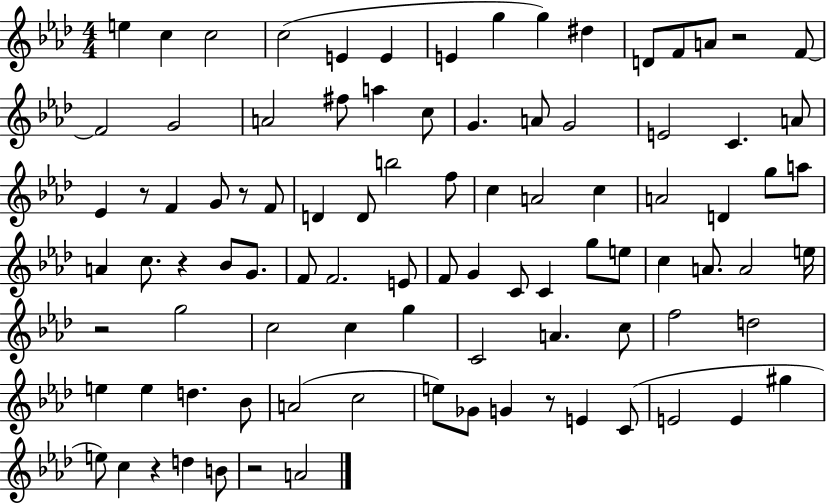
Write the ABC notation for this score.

X:1
T:
M:4/4
L:1/8
K:Ab
=e2 c2 c4 | (c4 =E2 =E2 | =E2 g2 g2) ^d2 | =D F =A z4 F- |
F4 G4 | =A4 ^f =a2 c | G3 =A G4 | =E4 C3 =A |
E2 z F2 G z F | =D2 =D =b4 f | c2 =A4 c2 | =A4 =D2 g =a |
=A2 c3/2 z2 B G3/2 | F F6 =E | F G2 C C2 g =e | c2 =A3/2 =A4 =e/2 |
z4 g4 | c4 c2 g2 | C4 =A3 c | f4 =d4 |
=e2 =e2 =d3 B | (=A4 c4 | =e) _G =G2 z =E2 (C | =E4 =E2 ^g2 |
=e) c2 z2 =d2 =B | z4 =A4 |]